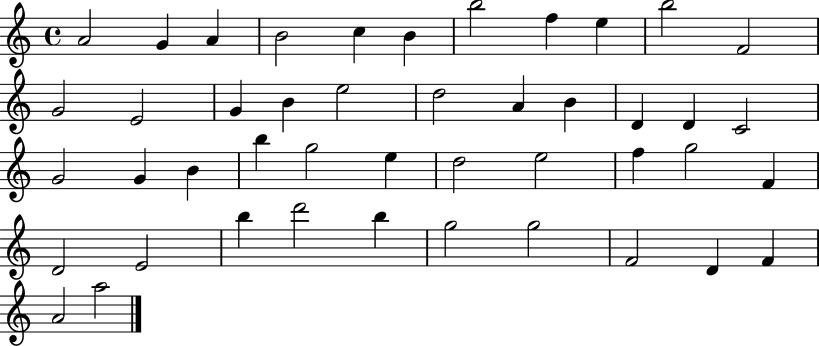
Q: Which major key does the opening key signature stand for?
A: C major